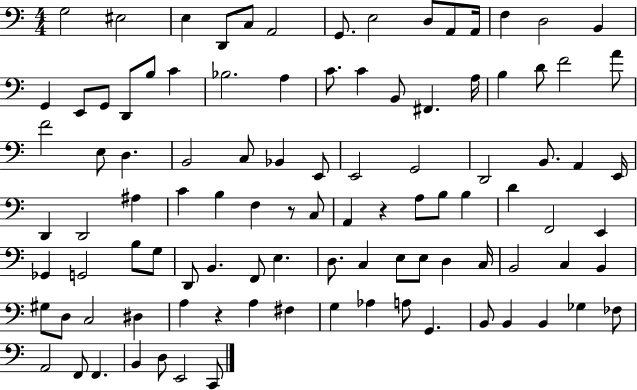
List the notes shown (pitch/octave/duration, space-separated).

G3/h E#3/h E3/q D2/e C3/e A2/h G2/e. E3/h D3/e A2/e A2/s F3/q D3/h B2/q G2/q E2/e G2/e D2/e B3/e C4/q Bb3/h. A3/q C4/e. C4/q B2/e F#2/q. A3/s B3/q D4/e F4/h A4/e F4/h E3/e D3/q. B2/h C3/e Bb2/q E2/e E2/h G2/h D2/h B2/e. A2/q E2/s D2/q D2/h A#3/q C4/q B3/q F3/q R/e C3/e A2/q R/q A3/e B3/e B3/q D4/q F2/h E2/q Gb2/q G2/h B3/e G3/e D2/e B2/q. F2/e E3/q. D3/e. C3/q E3/e E3/e D3/q C3/s B2/h C3/q B2/q G#3/e D3/e C3/h D#3/q A3/q R/q A3/q F#3/q G3/q Ab3/q A3/e G2/q. B2/e B2/q B2/q Gb3/q Fb3/e A2/h F2/e F2/q. B2/q D3/e E2/h C2/e